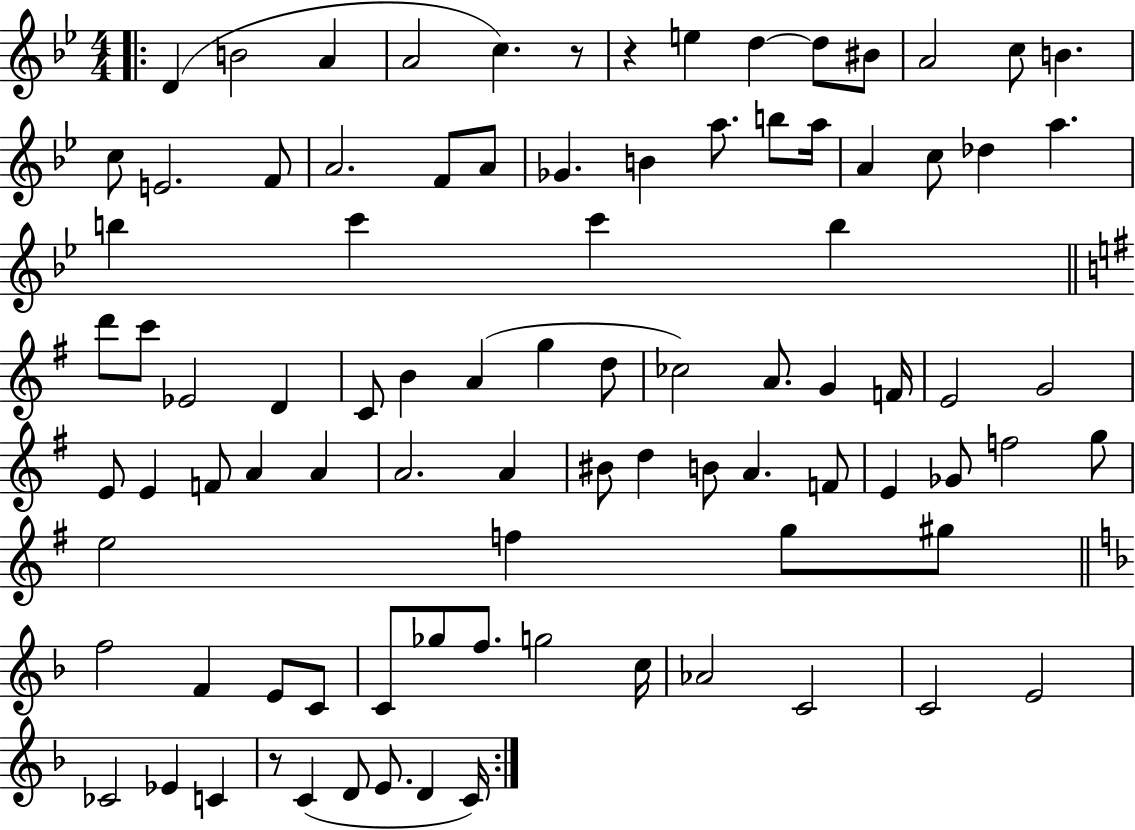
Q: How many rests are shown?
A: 3